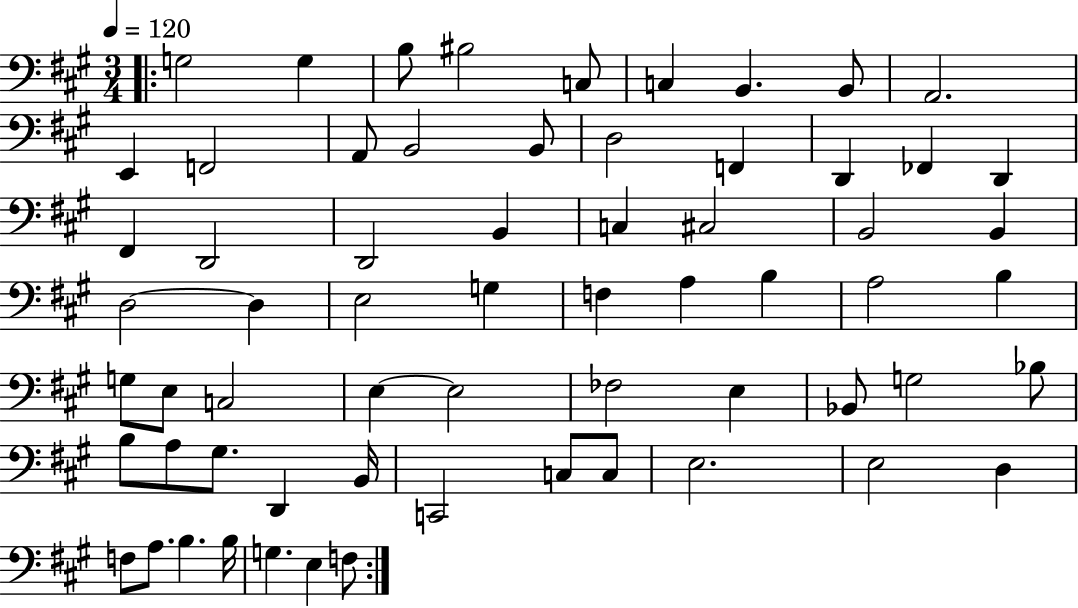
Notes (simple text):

G3/h G3/q B3/e B#3/h C3/e C3/q B2/q. B2/e A2/h. E2/q F2/h A2/e B2/h B2/e D3/h F2/q D2/q Fb2/q D2/q F#2/q D2/h D2/h B2/q C3/q C#3/h B2/h B2/q D3/h D3/q E3/h G3/q F3/q A3/q B3/q A3/h B3/q G3/e E3/e C3/h E3/q E3/h Fb3/h E3/q Bb2/e G3/h Bb3/e B3/e A3/e G#3/e. D2/q B2/s C2/h C3/e C3/e E3/h. E3/h D3/q F3/e A3/e. B3/q. B3/s G3/q. E3/q F3/e